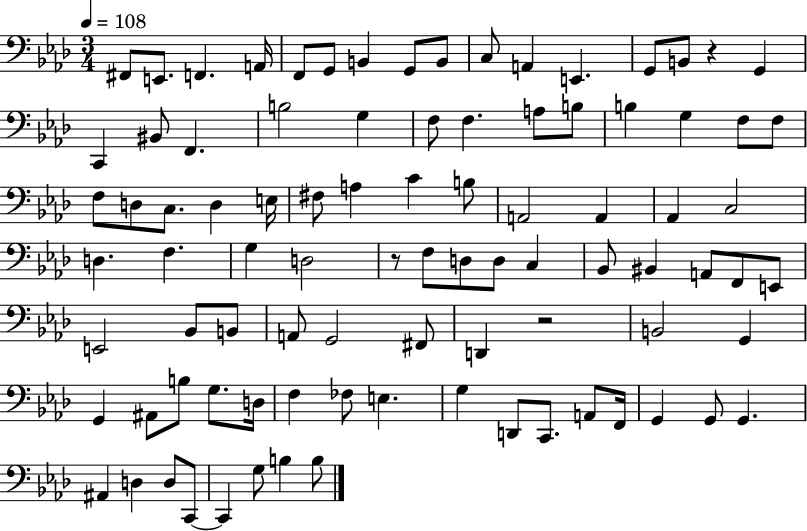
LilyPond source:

{
  \clef bass
  \numericTimeSignature
  \time 3/4
  \key aes \major
  \tempo 4 = 108
  fis,8 e,8. f,4. a,16 | f,8 g,8 b,4 g,8 b,8 | c8 a,4 e,4. | g,8 b,8 r4 g,4 | \break c,4 bis,8 f,4. | b2 g4 | f8 f4. a8 b8 | b4 g4 f8 f8 | \break f8 d8 c8. d4 e16 | fis8 a4 c'4 b8 | a,2 a,4 | aes,4 c2 | \break d4. f4. | g4 d2 | r8 f8 d8 d8 c4 | bes,8 bis,4 a,8 f,8 e,8 | \break e,2 bes,8 b,8 | a,8 g,2 fis,8 | d,4 r2 | b,2 g,4 | \break g,4 ais,8 b8 g8. d16 | f4 fes8 e4. | g4 d,8 c,8. a,8 f,16 | g,4 g,8 g,4. | \break ais,4 d4 d8 c,8~ | c,4 g8 b4 b8 | \bar "|."
}